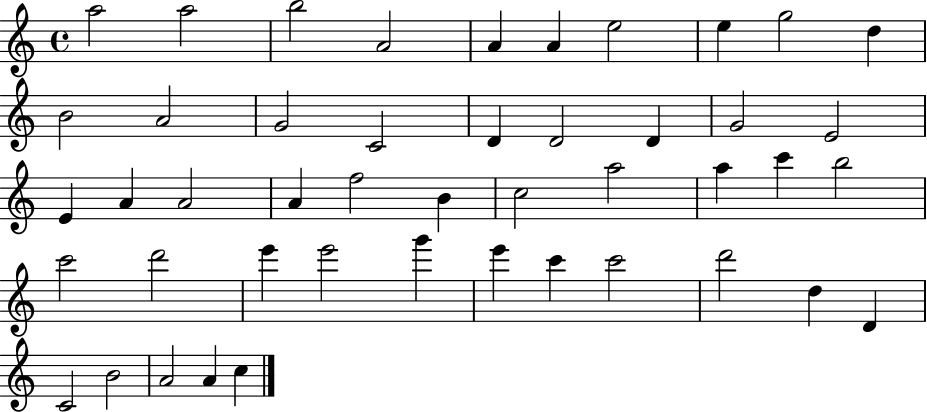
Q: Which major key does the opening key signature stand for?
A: C major